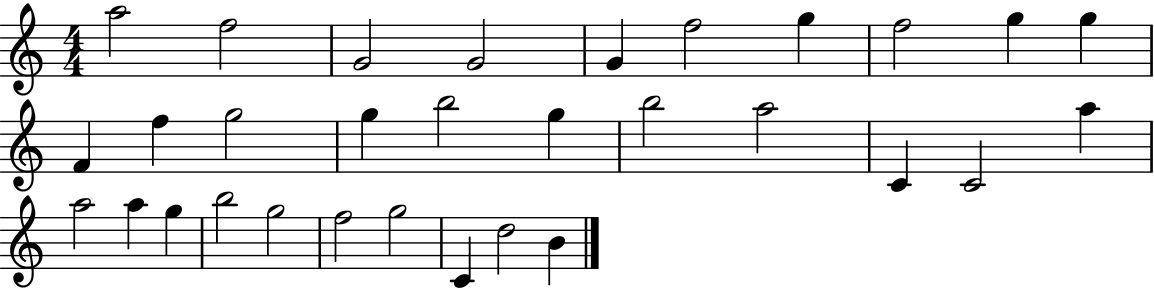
{
  \clef treble
  \numericTimeSignature
  \time 4/4
  \key c \major
  a''2 f''2 | g'2 g'2 | g'4 f''2 g''4 | f''2 g''4 g''4 | \break f'4 f''4 g''2 | g''4 b''2 g''4 | b''2 a''2 | c'4 c'2 a''4 | \break a''2 a''4 g''4 | b''2 g''2 | f''2 g''2 | c'4 d''2 b'4 | \break \bar "|."
}